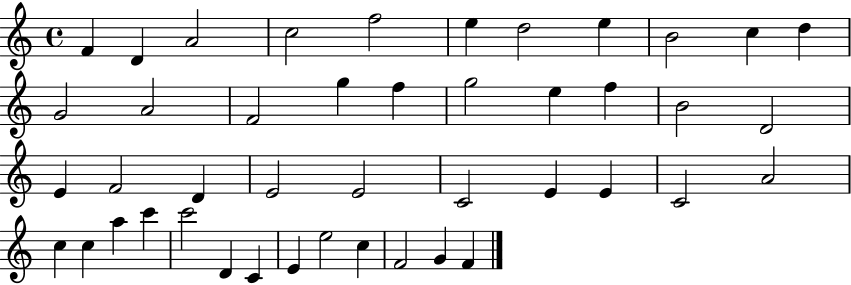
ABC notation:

X:1
T:
M:C
L:1/8
K:C
F2 D2 A4 | c4 f4 | e2 d4 e2 | B4 c2 d2 |
G4 A4 | F4 g2 f2 | g4 e2 f2 | B4 D4 |
E2 F4 D2 | E4 E4 | C4 E2 E2 | C4 A4 |
c2 c2 a2 c'2 | c'4 D2 C2 | E2 e4 c2 | F4 G2 F2 |]